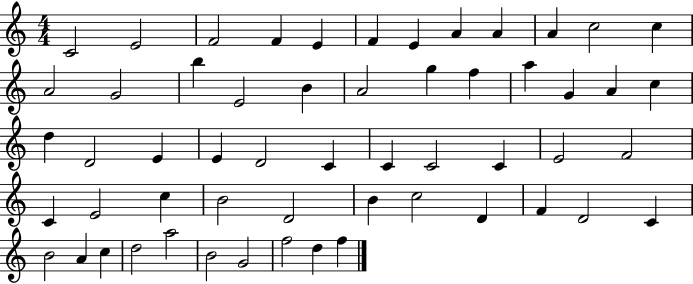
{
  \clef treble
  \numericTimeSignature
  \time 4/4
  \key c \major
  c'2 e'2 | f'2 f'4 e'4 | f'4 e'4 a'4 a'4 | a'4 c''2 c''4 | \break a'2 g'2 | b''4 e'2 b'4 | a'2 g''4 f''4 | a''4 g'4 a'4 c''4 | \break d''4 d'2 e'4 | e'4 d'2 c'4 | c'4 c'2 c'4 | e'2 f'2 | \break c'4 e'2 c''4 | b'2 d'2 | b'4 c''2 d'4 | f'4 d'2 c'4 | \break b'2 a'4 c''4 | d''2 a''2 | b'2 g'2 | f''2 d''4 f''4 | \break \bar "|."
}